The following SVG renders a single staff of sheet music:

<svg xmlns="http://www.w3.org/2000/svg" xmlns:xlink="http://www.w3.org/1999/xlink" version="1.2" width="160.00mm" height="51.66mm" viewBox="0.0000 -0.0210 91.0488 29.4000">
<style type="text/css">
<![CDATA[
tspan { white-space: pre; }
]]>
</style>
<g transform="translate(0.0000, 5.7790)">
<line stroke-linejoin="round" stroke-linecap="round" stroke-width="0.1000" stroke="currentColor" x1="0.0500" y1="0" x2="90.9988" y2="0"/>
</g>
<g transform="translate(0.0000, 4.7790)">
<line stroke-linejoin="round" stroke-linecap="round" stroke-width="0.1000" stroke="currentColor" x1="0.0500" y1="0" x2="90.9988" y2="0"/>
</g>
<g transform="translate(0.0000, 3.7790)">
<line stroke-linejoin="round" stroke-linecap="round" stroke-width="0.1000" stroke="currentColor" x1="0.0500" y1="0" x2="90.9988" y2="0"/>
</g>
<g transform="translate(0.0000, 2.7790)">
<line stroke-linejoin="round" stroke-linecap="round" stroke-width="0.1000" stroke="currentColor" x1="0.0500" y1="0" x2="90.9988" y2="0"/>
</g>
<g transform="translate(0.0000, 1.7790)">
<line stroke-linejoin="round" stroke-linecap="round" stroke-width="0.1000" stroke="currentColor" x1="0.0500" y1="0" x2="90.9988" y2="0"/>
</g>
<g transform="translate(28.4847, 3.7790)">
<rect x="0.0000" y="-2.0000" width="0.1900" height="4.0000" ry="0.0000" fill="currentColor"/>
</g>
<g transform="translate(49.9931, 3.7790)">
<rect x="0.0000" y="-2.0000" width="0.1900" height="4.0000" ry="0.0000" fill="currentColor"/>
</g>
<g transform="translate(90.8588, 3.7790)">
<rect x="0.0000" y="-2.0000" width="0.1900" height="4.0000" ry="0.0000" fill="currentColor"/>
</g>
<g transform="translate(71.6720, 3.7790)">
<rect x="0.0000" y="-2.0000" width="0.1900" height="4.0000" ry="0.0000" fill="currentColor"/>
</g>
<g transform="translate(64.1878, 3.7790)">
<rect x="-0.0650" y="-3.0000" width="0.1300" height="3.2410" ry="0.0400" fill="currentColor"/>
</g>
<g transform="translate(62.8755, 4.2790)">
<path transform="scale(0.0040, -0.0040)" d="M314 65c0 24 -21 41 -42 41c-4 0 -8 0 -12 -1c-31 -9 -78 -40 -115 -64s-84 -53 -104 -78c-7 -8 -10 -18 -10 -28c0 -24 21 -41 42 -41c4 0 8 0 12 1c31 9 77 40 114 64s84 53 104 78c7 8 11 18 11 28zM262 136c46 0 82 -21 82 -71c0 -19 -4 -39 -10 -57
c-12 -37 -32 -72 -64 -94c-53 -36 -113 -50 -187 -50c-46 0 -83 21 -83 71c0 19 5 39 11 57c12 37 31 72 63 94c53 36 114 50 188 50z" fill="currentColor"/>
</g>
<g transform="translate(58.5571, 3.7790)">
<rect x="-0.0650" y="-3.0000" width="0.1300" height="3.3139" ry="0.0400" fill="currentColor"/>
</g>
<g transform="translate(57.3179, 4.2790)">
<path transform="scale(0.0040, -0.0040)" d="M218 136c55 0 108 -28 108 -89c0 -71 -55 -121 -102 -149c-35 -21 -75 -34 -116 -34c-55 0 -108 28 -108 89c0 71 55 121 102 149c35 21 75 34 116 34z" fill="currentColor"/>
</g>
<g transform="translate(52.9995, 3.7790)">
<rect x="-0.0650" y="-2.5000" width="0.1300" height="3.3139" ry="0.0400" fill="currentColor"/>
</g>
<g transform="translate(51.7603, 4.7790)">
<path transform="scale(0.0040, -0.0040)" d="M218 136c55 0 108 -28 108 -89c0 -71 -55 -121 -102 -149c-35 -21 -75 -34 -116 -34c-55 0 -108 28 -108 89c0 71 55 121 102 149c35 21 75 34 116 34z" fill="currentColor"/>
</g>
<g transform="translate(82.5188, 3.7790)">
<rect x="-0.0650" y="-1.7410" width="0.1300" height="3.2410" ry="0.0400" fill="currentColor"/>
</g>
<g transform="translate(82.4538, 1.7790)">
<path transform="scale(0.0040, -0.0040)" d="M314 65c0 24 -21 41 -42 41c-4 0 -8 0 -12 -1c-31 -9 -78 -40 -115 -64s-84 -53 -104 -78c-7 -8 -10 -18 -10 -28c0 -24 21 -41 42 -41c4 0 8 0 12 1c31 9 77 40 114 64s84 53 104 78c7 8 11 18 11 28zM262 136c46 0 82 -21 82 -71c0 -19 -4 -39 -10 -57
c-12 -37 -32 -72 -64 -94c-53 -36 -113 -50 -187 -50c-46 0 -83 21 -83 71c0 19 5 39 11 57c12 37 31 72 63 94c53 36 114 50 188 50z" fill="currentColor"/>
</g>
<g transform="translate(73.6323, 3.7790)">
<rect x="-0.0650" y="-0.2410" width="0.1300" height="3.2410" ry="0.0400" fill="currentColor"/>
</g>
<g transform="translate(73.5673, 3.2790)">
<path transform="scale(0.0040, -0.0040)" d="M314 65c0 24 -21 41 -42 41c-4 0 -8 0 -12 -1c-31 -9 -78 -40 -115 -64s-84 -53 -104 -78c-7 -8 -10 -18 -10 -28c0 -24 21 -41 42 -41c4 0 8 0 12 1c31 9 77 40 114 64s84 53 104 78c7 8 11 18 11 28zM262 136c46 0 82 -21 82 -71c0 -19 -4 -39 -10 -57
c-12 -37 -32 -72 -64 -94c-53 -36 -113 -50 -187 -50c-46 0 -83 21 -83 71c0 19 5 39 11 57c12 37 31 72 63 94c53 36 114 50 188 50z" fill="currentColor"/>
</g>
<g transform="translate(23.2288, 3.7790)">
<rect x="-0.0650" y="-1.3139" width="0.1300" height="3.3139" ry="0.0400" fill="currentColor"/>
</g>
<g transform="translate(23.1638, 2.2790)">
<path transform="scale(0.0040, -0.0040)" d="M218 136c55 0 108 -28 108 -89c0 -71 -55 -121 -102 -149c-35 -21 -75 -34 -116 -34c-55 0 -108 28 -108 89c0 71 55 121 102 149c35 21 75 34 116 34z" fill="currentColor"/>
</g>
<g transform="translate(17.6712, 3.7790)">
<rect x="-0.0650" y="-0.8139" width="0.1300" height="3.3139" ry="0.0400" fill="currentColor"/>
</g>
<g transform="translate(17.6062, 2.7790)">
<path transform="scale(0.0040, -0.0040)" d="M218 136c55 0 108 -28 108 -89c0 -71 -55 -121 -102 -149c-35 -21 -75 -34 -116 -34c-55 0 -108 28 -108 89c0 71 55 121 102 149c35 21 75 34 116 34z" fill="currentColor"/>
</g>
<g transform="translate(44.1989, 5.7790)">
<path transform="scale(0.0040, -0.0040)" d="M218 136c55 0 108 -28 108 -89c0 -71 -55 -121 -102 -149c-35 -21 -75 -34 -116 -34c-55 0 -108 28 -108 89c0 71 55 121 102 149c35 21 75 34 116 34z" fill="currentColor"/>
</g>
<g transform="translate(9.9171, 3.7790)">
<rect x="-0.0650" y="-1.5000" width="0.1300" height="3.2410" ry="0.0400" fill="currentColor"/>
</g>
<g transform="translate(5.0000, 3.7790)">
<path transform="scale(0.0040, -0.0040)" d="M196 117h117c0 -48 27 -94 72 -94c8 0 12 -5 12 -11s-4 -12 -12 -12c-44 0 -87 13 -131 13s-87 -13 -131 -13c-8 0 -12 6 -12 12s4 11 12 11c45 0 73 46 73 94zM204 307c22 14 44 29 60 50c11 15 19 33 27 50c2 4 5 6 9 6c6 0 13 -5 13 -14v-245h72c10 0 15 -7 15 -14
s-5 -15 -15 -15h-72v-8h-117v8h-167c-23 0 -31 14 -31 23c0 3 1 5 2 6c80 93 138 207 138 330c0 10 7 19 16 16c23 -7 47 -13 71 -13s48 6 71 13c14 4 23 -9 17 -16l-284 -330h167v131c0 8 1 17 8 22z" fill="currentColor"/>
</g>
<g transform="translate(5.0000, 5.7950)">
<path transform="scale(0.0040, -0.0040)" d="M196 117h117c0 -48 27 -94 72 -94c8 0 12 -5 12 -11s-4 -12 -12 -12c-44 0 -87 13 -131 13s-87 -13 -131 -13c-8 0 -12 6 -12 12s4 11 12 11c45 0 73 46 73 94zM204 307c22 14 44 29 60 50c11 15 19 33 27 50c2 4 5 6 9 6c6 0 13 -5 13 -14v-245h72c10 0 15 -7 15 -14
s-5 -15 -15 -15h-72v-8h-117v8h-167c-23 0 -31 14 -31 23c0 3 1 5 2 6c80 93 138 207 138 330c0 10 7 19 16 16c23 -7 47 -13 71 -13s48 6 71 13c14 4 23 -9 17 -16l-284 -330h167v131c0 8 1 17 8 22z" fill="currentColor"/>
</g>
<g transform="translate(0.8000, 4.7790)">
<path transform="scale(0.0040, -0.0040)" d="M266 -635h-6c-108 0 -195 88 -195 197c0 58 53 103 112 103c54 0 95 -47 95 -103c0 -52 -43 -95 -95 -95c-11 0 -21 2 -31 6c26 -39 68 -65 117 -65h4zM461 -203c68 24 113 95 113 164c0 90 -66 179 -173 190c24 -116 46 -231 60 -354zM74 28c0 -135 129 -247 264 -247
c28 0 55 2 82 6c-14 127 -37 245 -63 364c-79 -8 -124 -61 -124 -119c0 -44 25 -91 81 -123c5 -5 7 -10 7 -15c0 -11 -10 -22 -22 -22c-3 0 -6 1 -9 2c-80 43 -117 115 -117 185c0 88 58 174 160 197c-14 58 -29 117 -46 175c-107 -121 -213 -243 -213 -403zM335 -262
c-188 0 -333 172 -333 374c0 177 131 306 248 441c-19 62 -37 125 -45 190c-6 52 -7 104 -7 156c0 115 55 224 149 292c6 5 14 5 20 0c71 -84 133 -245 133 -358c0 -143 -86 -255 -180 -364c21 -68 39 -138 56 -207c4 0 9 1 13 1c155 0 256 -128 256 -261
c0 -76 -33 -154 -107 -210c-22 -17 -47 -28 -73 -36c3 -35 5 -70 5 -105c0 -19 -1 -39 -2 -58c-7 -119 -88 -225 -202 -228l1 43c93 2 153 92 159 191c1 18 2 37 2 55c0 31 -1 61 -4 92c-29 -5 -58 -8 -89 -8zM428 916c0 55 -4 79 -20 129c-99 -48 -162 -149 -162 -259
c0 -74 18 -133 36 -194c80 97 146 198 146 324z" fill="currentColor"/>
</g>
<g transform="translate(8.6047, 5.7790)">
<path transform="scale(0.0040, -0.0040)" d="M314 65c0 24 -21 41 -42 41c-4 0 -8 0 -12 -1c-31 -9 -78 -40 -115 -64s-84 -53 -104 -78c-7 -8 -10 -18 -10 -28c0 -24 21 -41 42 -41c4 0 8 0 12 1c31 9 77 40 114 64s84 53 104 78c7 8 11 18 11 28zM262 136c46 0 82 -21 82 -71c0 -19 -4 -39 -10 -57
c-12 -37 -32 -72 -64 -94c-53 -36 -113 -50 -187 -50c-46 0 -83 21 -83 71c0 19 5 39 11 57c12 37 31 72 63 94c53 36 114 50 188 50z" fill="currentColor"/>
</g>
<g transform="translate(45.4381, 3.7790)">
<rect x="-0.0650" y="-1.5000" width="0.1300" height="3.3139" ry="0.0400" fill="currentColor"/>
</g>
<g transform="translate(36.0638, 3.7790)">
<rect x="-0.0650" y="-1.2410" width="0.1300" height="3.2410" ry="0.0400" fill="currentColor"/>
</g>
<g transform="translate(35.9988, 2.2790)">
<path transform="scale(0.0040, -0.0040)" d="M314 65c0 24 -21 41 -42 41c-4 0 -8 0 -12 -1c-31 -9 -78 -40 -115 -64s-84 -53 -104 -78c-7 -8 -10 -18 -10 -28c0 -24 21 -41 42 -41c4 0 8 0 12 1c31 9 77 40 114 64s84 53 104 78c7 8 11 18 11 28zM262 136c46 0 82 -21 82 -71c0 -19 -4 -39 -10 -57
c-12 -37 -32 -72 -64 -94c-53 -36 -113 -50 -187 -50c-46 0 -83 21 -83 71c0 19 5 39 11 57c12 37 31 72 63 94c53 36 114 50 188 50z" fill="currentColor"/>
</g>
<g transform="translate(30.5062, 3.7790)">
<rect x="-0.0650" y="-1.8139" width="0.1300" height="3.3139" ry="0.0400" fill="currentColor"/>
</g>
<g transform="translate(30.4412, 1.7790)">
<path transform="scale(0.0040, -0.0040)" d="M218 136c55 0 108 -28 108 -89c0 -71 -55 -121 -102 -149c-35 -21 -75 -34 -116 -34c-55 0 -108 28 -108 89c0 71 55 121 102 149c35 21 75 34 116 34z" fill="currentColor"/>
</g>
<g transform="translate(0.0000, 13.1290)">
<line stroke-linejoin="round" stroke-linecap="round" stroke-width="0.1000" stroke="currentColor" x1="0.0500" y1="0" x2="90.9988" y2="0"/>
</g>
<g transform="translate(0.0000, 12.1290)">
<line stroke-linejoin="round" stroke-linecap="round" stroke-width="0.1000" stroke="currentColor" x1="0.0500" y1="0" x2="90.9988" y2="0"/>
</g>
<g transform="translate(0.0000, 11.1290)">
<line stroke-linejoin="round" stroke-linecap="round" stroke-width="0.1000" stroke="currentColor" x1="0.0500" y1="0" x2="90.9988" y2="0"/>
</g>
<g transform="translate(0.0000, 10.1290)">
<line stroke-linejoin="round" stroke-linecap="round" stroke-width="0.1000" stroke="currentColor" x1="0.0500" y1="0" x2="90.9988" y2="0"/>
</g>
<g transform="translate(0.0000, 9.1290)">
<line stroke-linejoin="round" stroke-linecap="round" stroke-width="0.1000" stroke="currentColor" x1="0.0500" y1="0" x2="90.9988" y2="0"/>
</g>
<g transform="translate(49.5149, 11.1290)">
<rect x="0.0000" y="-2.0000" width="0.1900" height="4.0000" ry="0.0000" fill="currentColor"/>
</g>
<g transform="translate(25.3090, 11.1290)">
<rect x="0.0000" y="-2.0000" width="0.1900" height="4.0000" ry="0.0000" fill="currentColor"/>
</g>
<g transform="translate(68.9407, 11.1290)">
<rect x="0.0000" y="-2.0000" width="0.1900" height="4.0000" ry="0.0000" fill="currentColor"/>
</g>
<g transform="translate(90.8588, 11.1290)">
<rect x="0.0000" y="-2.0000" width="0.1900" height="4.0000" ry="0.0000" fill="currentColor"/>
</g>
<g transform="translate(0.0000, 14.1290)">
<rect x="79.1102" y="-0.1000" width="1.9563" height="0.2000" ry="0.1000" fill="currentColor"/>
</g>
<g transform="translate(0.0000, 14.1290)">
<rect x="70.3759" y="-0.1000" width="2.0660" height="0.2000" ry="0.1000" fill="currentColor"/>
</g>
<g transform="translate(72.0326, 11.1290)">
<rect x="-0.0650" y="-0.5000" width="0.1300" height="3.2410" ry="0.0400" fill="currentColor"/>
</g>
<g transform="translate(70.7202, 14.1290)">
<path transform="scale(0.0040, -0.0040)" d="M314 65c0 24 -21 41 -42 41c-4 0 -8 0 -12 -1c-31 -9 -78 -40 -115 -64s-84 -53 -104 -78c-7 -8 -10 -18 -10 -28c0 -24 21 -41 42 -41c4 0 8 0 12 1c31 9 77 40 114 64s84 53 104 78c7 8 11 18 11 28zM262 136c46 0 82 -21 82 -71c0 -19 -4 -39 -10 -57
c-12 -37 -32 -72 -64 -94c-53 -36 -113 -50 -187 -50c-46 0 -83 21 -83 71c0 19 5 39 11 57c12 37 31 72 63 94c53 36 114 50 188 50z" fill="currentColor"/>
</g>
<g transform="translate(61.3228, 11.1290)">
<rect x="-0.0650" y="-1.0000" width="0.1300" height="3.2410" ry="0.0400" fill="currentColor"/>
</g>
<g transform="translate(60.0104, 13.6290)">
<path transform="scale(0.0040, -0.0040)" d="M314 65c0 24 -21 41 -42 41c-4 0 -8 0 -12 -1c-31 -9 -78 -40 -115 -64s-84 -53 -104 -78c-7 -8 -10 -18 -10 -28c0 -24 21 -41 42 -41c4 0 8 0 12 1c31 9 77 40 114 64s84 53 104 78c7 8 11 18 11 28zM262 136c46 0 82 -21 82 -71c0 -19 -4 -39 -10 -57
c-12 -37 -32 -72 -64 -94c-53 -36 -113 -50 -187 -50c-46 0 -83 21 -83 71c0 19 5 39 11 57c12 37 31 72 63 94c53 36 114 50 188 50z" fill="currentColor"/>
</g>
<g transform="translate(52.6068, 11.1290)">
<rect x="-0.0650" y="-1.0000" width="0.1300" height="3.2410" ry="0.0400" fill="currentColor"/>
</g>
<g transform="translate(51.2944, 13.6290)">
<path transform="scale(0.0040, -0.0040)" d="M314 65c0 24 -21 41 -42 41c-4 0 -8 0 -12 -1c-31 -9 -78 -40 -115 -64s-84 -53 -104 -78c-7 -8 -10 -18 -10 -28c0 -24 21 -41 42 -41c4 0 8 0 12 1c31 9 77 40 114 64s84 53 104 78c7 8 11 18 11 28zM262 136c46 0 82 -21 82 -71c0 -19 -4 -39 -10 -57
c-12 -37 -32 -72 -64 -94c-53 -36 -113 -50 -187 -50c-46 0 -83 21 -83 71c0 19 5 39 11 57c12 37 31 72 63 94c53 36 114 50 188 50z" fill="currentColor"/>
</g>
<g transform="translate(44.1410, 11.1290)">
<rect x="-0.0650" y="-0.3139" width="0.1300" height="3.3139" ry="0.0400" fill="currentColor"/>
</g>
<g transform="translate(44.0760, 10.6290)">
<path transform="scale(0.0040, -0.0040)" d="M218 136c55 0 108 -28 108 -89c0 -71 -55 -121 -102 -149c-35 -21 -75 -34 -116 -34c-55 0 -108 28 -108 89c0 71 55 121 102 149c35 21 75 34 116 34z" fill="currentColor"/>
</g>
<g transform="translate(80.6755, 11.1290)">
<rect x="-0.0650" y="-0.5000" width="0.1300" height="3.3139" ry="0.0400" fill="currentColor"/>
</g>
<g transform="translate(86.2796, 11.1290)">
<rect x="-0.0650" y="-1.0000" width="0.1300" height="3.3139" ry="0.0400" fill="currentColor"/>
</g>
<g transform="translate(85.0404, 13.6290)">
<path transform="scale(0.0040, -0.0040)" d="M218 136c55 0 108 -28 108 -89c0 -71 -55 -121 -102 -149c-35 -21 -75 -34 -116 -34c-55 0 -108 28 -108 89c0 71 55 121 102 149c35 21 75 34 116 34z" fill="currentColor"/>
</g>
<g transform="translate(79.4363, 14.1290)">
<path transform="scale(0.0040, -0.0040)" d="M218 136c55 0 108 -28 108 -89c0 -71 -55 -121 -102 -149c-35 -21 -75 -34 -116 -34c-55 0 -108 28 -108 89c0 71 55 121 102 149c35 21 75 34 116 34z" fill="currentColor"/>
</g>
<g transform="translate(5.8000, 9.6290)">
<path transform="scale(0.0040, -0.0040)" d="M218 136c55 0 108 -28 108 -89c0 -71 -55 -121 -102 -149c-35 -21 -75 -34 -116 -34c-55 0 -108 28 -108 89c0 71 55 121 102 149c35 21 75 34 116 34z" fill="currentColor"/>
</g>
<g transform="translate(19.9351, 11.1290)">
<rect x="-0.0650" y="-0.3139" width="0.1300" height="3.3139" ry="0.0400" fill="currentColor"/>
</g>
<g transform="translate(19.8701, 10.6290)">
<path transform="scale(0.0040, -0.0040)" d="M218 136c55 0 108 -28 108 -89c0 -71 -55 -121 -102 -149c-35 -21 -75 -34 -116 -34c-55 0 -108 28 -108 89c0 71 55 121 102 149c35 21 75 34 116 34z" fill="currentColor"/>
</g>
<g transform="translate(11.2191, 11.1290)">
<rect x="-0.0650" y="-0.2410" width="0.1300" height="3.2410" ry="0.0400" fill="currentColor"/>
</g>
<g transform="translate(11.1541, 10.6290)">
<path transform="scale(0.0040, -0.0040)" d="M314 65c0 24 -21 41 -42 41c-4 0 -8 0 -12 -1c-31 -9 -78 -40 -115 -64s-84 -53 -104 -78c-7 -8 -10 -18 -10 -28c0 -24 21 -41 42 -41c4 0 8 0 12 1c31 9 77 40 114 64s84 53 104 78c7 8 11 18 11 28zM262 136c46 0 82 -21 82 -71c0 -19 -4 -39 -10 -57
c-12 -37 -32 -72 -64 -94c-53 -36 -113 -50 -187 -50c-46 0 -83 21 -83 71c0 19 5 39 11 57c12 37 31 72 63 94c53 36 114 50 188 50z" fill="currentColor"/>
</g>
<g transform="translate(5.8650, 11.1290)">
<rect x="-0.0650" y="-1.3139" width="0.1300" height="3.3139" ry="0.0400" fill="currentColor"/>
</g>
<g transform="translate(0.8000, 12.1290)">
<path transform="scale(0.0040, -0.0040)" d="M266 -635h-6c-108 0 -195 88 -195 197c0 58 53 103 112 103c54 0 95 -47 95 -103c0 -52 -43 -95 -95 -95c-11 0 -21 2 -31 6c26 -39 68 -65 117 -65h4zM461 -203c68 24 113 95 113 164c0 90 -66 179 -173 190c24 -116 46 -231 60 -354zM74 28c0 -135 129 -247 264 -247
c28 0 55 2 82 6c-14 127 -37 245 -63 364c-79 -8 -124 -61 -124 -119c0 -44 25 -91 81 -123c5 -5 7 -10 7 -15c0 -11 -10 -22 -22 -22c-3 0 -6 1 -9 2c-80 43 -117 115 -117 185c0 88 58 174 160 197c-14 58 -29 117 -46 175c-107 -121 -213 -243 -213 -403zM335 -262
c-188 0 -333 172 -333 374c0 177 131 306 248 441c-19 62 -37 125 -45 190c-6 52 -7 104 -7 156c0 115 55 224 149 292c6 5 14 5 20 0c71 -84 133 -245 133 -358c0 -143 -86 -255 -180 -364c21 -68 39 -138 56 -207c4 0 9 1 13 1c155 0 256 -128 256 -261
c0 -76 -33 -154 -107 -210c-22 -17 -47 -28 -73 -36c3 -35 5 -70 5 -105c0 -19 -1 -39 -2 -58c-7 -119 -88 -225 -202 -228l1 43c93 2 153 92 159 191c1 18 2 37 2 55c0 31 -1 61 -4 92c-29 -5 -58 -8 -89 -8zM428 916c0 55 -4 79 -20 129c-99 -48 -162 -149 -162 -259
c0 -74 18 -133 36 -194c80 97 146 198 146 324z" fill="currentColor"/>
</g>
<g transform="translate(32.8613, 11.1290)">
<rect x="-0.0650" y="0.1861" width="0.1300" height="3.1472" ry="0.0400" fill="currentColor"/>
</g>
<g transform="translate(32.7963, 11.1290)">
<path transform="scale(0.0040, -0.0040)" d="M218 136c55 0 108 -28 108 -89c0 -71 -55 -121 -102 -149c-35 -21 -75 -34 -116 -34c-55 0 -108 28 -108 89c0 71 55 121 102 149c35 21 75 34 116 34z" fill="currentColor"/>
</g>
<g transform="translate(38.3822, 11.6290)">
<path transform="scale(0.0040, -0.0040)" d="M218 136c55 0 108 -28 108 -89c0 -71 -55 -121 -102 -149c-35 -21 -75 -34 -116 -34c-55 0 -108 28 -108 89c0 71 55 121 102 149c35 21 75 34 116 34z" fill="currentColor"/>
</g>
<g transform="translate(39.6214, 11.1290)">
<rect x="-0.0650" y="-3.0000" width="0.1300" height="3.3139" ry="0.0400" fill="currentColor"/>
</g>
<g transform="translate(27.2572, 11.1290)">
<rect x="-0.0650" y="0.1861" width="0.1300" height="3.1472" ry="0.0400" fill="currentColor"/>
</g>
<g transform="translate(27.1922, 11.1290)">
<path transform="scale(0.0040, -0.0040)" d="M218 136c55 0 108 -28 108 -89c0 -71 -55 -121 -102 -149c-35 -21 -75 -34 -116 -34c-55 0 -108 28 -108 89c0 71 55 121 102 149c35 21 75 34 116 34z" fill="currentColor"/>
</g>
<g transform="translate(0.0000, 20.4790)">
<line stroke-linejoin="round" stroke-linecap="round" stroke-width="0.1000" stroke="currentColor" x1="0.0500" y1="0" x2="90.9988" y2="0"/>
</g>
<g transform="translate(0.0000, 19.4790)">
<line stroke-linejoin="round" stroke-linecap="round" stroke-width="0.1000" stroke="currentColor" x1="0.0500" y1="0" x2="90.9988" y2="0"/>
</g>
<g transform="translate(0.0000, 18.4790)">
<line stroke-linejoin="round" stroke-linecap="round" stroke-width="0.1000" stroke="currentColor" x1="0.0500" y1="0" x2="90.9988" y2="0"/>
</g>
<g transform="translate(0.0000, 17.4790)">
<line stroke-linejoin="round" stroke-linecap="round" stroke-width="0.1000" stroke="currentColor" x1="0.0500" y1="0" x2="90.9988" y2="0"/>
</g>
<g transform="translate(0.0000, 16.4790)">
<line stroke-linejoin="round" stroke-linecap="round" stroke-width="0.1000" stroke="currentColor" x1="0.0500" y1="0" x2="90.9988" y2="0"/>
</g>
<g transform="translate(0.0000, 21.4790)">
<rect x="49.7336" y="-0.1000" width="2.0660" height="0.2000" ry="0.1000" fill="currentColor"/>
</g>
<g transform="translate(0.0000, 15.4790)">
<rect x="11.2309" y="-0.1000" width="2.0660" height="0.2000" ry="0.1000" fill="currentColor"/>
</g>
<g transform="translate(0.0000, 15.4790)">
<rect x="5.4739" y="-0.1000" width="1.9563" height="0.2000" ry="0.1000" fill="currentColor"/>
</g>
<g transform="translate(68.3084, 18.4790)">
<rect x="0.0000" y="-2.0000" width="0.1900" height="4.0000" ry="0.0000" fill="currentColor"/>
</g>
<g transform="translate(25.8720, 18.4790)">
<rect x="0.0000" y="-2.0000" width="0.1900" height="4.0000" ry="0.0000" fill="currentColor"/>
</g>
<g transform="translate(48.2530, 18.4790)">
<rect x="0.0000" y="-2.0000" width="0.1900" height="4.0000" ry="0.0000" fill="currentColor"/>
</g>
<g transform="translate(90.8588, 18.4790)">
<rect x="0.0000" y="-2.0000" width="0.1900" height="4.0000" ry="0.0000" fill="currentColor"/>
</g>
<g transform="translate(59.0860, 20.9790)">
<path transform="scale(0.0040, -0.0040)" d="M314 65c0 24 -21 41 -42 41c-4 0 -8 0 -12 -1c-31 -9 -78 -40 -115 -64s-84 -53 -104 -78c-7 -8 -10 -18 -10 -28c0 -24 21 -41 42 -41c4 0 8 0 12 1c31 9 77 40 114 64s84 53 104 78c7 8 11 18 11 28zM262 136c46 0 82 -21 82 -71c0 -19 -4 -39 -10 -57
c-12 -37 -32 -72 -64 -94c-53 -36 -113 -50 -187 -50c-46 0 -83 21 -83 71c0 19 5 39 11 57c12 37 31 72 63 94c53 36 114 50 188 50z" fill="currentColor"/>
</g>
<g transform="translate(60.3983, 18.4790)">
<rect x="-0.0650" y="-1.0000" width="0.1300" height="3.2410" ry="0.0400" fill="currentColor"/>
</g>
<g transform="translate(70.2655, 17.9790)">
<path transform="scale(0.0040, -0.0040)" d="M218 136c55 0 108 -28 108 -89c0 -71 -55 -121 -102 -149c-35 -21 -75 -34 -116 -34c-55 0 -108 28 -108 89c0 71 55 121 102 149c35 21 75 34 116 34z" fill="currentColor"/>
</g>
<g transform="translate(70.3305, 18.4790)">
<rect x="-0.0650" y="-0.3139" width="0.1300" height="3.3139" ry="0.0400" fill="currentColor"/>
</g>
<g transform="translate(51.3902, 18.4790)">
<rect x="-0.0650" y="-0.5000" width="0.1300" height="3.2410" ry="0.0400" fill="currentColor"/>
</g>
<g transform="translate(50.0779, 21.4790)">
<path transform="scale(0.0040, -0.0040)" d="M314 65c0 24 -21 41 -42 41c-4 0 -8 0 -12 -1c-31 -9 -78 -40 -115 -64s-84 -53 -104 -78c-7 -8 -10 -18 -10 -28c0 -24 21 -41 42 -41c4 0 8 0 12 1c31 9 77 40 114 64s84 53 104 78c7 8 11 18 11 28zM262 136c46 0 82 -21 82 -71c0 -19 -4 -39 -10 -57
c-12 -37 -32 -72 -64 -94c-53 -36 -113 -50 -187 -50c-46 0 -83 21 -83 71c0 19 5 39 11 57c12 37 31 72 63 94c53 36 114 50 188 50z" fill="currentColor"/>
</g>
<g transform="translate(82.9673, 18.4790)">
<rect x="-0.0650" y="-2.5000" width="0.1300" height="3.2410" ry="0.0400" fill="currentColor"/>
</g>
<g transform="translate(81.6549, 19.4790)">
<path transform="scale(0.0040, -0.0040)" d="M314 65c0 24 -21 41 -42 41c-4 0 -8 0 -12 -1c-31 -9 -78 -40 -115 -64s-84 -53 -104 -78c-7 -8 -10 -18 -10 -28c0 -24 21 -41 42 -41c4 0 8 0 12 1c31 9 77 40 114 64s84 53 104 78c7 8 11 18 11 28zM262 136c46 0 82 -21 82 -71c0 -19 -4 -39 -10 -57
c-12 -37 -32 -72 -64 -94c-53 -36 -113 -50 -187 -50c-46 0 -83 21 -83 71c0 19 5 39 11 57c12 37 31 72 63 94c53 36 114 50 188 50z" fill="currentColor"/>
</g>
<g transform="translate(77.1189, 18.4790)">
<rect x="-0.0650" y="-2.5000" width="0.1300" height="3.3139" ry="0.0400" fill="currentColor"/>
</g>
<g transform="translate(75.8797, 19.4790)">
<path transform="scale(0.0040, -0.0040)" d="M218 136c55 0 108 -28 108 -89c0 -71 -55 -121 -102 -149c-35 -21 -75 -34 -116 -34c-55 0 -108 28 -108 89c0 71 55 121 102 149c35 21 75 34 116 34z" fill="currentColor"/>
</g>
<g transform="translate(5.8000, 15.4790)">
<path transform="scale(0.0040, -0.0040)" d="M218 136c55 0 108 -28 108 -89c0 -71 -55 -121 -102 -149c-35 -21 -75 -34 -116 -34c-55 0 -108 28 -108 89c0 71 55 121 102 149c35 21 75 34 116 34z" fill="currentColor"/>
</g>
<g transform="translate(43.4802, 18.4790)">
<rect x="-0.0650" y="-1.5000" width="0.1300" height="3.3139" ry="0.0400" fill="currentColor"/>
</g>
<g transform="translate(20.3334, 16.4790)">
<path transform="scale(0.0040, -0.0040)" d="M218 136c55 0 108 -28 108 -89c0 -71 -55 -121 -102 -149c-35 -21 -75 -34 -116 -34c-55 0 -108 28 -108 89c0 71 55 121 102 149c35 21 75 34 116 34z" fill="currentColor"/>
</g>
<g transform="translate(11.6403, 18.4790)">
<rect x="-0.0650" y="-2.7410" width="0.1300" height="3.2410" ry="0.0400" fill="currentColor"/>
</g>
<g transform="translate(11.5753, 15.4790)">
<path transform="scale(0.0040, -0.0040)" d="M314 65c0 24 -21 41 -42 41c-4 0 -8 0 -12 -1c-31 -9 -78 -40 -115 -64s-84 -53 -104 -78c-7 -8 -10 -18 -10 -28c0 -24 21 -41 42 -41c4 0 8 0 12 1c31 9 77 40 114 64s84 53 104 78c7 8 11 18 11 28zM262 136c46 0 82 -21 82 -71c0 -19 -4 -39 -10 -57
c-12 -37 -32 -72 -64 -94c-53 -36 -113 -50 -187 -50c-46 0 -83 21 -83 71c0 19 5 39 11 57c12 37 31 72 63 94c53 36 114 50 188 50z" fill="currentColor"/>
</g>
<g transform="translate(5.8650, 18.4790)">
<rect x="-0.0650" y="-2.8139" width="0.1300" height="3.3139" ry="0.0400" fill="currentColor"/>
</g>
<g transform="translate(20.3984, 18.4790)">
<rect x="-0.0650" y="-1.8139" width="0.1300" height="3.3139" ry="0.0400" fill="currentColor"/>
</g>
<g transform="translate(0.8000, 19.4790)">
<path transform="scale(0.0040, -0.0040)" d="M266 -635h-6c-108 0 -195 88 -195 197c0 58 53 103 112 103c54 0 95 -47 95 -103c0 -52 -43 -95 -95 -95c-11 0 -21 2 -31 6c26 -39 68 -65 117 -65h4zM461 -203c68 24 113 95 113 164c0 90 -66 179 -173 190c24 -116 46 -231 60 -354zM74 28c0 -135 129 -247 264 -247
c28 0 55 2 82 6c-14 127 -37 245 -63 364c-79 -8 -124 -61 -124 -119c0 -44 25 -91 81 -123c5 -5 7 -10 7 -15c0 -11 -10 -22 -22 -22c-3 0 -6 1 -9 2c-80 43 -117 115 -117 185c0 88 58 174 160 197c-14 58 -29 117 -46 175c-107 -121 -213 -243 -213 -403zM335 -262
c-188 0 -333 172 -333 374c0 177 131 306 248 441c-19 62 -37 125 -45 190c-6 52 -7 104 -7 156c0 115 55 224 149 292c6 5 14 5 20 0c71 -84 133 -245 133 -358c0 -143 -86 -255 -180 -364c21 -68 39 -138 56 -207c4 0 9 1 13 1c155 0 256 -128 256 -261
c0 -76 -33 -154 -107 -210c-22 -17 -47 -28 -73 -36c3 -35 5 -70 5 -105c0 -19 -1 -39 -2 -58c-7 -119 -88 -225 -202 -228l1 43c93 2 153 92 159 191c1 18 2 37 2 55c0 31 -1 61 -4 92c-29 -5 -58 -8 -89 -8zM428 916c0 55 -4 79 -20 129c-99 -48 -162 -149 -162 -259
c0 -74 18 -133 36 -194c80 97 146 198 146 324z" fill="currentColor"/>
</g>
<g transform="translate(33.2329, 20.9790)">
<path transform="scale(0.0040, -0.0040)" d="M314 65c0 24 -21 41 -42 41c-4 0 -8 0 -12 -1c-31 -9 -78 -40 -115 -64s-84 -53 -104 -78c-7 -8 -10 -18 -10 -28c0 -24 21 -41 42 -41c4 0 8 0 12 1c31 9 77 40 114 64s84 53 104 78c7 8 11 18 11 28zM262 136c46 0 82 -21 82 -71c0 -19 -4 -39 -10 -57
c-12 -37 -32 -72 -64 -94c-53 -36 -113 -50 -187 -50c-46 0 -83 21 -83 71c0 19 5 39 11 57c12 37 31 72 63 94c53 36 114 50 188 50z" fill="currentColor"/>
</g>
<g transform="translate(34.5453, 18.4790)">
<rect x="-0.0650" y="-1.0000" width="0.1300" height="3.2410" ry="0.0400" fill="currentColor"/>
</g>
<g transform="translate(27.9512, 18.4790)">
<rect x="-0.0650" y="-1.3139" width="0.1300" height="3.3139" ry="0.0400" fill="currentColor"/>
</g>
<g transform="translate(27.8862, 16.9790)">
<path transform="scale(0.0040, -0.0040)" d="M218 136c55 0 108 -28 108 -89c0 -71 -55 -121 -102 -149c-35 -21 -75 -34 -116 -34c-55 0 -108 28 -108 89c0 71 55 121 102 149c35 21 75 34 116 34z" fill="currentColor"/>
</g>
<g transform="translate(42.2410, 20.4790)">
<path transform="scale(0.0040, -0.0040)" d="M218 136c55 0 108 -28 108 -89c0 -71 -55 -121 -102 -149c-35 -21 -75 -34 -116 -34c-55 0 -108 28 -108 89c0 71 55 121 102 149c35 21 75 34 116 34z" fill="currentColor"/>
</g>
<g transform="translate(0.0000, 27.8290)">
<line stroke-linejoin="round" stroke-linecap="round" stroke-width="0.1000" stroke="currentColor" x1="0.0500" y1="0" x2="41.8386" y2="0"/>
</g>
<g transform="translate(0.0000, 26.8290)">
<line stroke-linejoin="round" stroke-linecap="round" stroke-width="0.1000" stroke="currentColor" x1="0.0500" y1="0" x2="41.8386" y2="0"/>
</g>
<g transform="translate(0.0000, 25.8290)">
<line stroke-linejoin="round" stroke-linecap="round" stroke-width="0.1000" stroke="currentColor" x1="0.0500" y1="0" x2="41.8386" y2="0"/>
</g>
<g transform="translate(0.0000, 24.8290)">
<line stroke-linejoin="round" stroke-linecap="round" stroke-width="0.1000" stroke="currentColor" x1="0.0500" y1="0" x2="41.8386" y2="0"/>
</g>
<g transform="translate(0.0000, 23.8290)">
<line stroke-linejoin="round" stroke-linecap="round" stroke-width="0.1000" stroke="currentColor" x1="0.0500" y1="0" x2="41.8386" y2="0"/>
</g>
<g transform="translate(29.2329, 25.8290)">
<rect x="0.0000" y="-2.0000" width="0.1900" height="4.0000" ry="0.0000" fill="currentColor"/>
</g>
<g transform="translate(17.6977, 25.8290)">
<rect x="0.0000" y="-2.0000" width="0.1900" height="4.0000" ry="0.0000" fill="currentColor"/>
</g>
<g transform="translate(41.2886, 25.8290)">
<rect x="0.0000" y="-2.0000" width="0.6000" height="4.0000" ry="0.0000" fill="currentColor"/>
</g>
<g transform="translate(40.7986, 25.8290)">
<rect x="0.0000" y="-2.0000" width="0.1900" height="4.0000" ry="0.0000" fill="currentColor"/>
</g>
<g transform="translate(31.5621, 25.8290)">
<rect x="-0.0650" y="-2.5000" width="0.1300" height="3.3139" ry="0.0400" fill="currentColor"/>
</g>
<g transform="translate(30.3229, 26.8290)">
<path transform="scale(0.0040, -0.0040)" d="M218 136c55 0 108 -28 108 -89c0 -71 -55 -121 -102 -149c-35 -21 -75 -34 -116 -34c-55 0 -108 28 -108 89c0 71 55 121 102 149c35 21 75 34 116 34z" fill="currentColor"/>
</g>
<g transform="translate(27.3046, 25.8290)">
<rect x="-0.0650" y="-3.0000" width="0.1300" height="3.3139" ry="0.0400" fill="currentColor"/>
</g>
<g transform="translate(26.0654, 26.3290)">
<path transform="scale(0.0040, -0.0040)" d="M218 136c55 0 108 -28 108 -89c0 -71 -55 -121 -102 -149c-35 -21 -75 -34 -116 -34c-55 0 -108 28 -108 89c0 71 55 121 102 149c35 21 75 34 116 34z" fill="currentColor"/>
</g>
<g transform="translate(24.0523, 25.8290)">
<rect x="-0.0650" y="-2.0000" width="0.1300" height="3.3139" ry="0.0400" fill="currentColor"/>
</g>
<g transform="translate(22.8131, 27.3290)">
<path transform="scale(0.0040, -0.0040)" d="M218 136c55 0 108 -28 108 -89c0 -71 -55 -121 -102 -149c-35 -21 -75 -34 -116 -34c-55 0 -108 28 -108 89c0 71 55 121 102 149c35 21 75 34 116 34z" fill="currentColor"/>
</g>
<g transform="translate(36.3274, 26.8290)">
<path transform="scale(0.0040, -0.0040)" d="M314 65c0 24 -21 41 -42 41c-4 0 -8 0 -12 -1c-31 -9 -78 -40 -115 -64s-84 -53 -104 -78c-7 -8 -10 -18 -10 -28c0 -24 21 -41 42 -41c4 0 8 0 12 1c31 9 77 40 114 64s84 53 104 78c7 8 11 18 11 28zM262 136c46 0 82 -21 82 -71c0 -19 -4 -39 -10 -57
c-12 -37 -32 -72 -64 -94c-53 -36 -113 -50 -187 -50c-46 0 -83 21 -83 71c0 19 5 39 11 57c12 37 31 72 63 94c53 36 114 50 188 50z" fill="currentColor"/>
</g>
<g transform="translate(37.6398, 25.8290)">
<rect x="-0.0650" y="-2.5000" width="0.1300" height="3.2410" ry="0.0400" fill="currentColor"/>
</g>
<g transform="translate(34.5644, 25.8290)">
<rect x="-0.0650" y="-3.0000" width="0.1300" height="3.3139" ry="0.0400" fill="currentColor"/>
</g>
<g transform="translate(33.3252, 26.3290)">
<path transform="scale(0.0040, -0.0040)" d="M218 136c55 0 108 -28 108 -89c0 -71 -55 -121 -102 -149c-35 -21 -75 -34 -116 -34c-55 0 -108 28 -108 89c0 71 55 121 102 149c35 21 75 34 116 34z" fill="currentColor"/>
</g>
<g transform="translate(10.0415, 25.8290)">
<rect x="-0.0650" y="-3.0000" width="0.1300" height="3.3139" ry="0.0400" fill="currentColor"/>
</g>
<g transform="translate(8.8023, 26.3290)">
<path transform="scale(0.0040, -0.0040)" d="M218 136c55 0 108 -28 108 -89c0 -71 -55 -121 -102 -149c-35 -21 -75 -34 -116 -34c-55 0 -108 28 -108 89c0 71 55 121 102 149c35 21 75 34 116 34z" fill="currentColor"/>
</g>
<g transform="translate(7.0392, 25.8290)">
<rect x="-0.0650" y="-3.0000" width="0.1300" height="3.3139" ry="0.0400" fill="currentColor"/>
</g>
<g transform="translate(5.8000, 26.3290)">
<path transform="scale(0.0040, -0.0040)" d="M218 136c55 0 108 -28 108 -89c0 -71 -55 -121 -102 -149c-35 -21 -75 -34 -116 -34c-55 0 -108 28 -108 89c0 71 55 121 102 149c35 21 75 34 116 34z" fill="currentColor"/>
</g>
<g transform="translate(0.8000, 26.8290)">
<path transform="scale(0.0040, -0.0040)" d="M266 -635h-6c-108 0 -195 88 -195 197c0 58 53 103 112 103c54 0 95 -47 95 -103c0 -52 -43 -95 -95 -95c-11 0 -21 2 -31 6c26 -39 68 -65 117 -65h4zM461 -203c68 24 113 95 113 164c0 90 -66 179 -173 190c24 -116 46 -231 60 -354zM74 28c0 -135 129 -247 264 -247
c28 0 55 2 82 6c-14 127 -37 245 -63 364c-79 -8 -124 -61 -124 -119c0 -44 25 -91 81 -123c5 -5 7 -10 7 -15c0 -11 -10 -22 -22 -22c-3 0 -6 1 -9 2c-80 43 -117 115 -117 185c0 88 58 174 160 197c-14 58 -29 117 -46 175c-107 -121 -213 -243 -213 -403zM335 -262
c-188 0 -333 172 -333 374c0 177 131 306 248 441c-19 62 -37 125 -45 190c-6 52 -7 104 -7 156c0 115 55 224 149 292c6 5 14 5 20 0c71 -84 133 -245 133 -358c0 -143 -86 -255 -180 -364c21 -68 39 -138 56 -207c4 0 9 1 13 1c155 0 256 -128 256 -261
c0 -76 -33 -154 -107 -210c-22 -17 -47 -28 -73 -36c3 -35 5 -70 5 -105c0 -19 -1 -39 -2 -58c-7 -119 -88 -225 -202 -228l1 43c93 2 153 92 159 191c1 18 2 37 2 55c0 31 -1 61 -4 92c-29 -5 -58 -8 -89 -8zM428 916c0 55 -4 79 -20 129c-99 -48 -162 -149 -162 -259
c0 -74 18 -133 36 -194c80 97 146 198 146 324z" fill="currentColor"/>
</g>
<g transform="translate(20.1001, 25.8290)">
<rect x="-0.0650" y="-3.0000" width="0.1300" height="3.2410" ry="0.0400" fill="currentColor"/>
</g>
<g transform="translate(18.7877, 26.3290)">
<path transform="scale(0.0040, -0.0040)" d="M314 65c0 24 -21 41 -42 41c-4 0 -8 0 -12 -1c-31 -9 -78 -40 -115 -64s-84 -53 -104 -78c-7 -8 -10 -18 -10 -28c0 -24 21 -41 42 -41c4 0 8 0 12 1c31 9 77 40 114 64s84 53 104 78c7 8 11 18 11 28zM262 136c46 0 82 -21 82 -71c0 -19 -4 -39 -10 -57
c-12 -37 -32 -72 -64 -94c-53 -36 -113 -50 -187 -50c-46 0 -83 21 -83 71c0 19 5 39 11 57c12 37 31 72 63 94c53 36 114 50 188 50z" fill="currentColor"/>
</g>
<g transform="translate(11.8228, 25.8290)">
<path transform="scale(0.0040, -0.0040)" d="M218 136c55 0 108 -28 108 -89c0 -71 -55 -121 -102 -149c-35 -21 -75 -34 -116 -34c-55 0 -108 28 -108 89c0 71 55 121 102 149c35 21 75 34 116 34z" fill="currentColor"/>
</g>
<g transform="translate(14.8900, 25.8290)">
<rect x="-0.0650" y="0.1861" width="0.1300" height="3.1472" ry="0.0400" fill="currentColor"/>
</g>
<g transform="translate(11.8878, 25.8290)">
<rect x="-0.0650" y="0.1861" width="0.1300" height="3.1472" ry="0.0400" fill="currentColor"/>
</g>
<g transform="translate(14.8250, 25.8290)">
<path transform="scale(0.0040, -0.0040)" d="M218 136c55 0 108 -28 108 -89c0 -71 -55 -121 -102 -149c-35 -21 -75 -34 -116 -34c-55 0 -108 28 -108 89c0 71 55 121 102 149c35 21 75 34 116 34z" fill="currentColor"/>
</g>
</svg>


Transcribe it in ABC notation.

X:1
T:
M:4/4
L:1/8
K:C
E4 d2 e2 | f2 e4 E2 | G2 A2 A4 | c4 f4 |
e2 c4 c2 | B2 B2 A2 c2 | D4 D4 | C4 C2 D2 |
a2 a4 f2 | e2 D4 E2 | C4 D4 | c2 G2 G4 |
A2 A2 B2 B2 | A4 F2 A2 | G2 A2 G4 |]